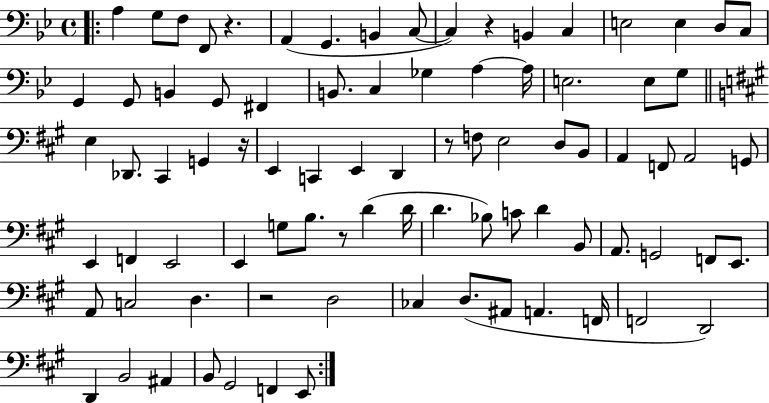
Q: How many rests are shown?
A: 6